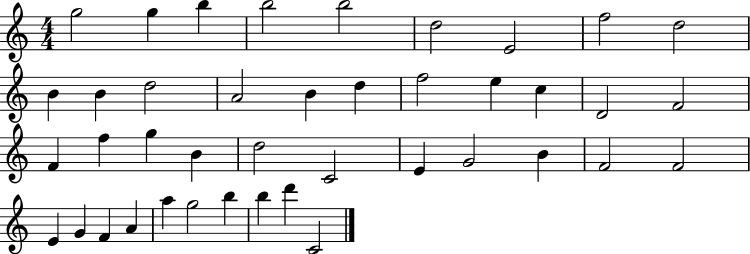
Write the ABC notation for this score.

X:1
T:
M:4/4
L:1/8
K:C
g4 g2 b2 | b4 b4 | d4 E4 | f4 d4 |
B2 B2 d4 | A4 B2 d2 | f4 e2 c2 | D4 F4 |
F2 f2 g2 B2 | d4 C4 | E2 G4 B2 | F4 F4 |
E2 G2 F2 A2 | a2 g4 b2 | b2 d'2 C4 |]